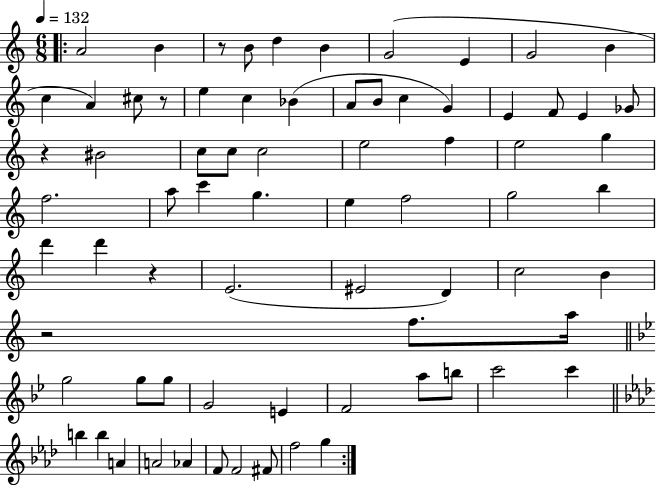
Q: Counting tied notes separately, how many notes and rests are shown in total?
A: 73